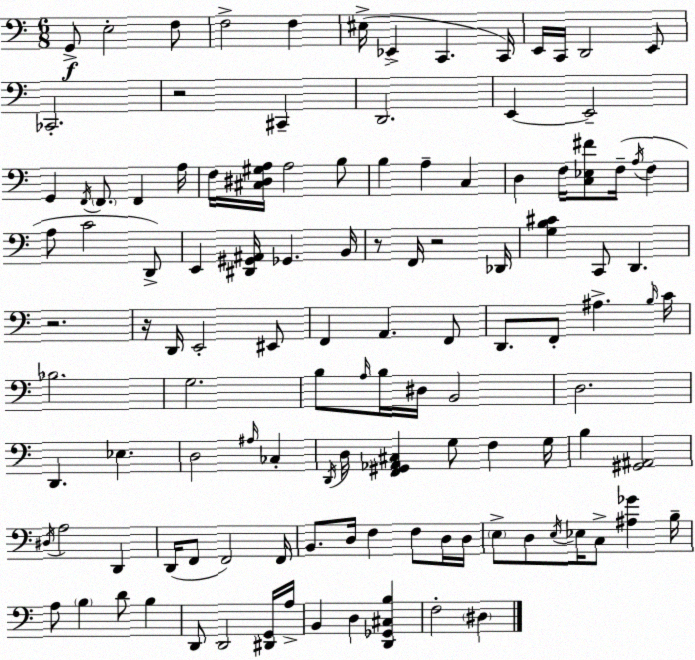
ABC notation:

X:1
T:
M:6/8
L:1/8
K:Am clef=bass
!f!!accent!G,, .E,4 F, | !accent!F,4 F,2 | (!accent!^E,/2 !accent!_E,,2 C,,3 C,,/2) | E,,/2 C,,/2 D,,4 E,, |
._C,,6 | z4 !tenuto!^C,,2 | D,,6 | E,,2- !tenuto!E,,4 |
G,,2 {/F,,/2} F,,3/2 F,,2 A,/2 | F,/2 [^C,^D,^G,A,]/2 A,4 B, | B,2 !tenuto!A,2 C,2 | D,2 F,/2 [C,_E,^F] (!tenuto!=F,/2 {/A,/2} =F,2 |
A, C4 !accent!D,,) | E,,2 [^D,,^G,,^A,,]/2 _G,,3 B,,/2 | z F,,/2 z4 _D,,/2 | [G,B,^C]2 =C,, D,,3 |
z6 | z/2 D,,/2 .E,,4 ^E,, | F,,2 A,,3 F,, | D,,3/2 .F,, !accent!^A,3 {B,/2} C/2 |
_B,6 | G,6 | B, {A,/2} B,/2 ^D,/2 B,,4 | D,6 |
D,,3 _E,3 | D,4 {^A,/2} ._C,2 | {/D,,/2} D,/2 [F,,^G,,_A,,^C,]2 =G, F,2 =G,/2 | B,2 [^G,,^A,,]4 |
{/^D,/2} A,4 =D,,2 | (D,,/2 F,, F,,4) F,,/2 | B,,3/2 D,/2 F,2 F, D,/2 D,/2 | !accent!E, D, {/E,/2} _E,/2 !accent!C, [^A,_G]2 !tenuto!B,/2 |
A, B,2 D B,2 | D,, D,,4 [^D,,G,,]/2 !accent!A,/2 | B,,2 D,2 [D,,_G,,^C,B,]2 | .F,4 ^D,2 |]